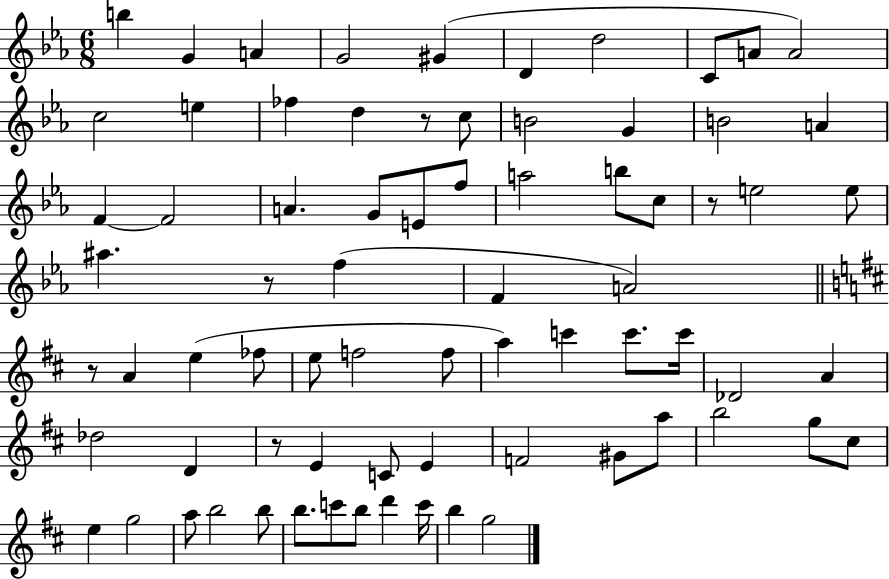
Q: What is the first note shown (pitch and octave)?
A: B5